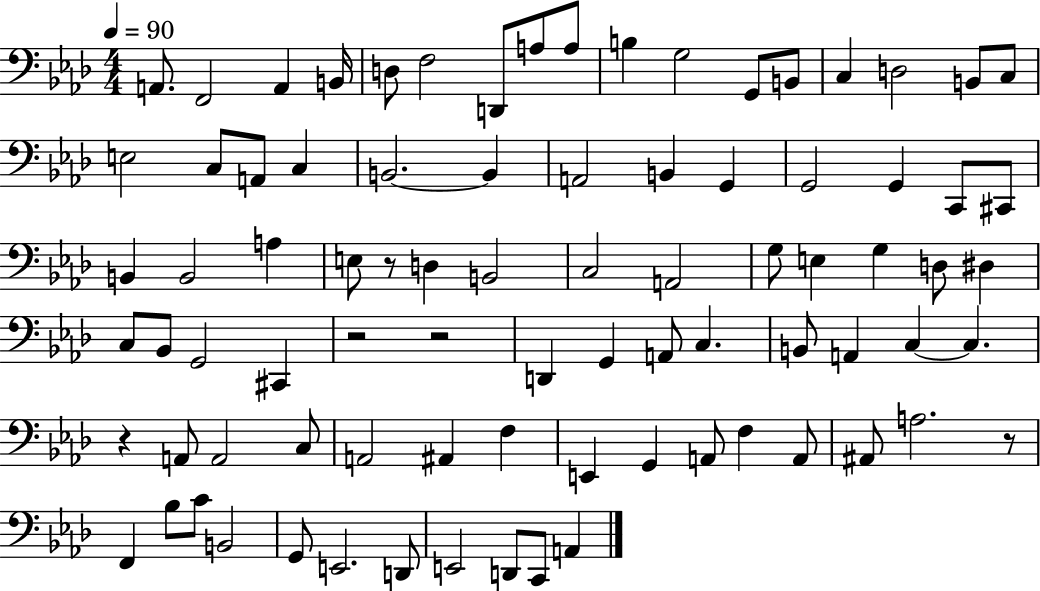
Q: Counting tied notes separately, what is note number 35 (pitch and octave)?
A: D3